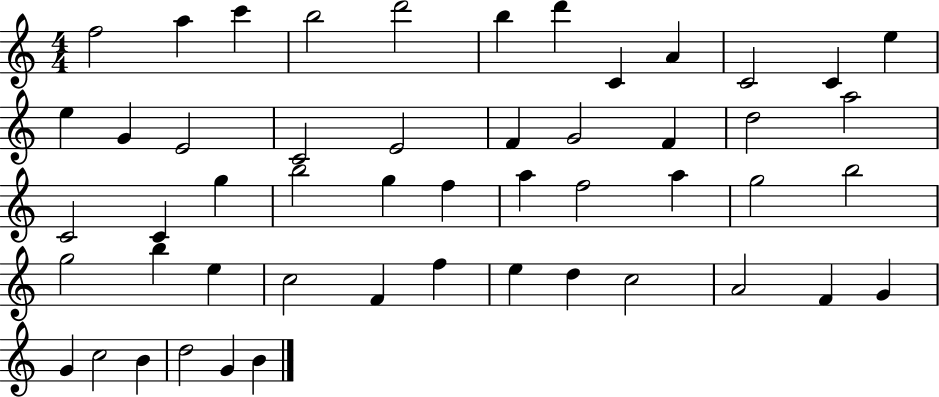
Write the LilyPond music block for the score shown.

{
  \clef treble
  \numericTimeSignature
  \time 4/4
  \key c \major
  f''2 a''4 c'''4 | b''2 d'''2 | b''4 d'''4 c'4 a'4 | c'2 c'4 e''4 | \break e''4 g'4 e'2 | c'2 e'2 | f'4 g'2 f'4 | d''2 a''2 | \break c'2 c'4 g''4 | b''2 g''4 f''4 | a''4 f''2 a''4 | g''2 b''2 | \break g''2 b''4 e''4 | c''2 f'4 f''4 | e''4 d''4 c''2 | a'2 f'4 g'4 | \break g'4 c''2 b'4 | d''2 g'4 b'4 | \bar "|."
}